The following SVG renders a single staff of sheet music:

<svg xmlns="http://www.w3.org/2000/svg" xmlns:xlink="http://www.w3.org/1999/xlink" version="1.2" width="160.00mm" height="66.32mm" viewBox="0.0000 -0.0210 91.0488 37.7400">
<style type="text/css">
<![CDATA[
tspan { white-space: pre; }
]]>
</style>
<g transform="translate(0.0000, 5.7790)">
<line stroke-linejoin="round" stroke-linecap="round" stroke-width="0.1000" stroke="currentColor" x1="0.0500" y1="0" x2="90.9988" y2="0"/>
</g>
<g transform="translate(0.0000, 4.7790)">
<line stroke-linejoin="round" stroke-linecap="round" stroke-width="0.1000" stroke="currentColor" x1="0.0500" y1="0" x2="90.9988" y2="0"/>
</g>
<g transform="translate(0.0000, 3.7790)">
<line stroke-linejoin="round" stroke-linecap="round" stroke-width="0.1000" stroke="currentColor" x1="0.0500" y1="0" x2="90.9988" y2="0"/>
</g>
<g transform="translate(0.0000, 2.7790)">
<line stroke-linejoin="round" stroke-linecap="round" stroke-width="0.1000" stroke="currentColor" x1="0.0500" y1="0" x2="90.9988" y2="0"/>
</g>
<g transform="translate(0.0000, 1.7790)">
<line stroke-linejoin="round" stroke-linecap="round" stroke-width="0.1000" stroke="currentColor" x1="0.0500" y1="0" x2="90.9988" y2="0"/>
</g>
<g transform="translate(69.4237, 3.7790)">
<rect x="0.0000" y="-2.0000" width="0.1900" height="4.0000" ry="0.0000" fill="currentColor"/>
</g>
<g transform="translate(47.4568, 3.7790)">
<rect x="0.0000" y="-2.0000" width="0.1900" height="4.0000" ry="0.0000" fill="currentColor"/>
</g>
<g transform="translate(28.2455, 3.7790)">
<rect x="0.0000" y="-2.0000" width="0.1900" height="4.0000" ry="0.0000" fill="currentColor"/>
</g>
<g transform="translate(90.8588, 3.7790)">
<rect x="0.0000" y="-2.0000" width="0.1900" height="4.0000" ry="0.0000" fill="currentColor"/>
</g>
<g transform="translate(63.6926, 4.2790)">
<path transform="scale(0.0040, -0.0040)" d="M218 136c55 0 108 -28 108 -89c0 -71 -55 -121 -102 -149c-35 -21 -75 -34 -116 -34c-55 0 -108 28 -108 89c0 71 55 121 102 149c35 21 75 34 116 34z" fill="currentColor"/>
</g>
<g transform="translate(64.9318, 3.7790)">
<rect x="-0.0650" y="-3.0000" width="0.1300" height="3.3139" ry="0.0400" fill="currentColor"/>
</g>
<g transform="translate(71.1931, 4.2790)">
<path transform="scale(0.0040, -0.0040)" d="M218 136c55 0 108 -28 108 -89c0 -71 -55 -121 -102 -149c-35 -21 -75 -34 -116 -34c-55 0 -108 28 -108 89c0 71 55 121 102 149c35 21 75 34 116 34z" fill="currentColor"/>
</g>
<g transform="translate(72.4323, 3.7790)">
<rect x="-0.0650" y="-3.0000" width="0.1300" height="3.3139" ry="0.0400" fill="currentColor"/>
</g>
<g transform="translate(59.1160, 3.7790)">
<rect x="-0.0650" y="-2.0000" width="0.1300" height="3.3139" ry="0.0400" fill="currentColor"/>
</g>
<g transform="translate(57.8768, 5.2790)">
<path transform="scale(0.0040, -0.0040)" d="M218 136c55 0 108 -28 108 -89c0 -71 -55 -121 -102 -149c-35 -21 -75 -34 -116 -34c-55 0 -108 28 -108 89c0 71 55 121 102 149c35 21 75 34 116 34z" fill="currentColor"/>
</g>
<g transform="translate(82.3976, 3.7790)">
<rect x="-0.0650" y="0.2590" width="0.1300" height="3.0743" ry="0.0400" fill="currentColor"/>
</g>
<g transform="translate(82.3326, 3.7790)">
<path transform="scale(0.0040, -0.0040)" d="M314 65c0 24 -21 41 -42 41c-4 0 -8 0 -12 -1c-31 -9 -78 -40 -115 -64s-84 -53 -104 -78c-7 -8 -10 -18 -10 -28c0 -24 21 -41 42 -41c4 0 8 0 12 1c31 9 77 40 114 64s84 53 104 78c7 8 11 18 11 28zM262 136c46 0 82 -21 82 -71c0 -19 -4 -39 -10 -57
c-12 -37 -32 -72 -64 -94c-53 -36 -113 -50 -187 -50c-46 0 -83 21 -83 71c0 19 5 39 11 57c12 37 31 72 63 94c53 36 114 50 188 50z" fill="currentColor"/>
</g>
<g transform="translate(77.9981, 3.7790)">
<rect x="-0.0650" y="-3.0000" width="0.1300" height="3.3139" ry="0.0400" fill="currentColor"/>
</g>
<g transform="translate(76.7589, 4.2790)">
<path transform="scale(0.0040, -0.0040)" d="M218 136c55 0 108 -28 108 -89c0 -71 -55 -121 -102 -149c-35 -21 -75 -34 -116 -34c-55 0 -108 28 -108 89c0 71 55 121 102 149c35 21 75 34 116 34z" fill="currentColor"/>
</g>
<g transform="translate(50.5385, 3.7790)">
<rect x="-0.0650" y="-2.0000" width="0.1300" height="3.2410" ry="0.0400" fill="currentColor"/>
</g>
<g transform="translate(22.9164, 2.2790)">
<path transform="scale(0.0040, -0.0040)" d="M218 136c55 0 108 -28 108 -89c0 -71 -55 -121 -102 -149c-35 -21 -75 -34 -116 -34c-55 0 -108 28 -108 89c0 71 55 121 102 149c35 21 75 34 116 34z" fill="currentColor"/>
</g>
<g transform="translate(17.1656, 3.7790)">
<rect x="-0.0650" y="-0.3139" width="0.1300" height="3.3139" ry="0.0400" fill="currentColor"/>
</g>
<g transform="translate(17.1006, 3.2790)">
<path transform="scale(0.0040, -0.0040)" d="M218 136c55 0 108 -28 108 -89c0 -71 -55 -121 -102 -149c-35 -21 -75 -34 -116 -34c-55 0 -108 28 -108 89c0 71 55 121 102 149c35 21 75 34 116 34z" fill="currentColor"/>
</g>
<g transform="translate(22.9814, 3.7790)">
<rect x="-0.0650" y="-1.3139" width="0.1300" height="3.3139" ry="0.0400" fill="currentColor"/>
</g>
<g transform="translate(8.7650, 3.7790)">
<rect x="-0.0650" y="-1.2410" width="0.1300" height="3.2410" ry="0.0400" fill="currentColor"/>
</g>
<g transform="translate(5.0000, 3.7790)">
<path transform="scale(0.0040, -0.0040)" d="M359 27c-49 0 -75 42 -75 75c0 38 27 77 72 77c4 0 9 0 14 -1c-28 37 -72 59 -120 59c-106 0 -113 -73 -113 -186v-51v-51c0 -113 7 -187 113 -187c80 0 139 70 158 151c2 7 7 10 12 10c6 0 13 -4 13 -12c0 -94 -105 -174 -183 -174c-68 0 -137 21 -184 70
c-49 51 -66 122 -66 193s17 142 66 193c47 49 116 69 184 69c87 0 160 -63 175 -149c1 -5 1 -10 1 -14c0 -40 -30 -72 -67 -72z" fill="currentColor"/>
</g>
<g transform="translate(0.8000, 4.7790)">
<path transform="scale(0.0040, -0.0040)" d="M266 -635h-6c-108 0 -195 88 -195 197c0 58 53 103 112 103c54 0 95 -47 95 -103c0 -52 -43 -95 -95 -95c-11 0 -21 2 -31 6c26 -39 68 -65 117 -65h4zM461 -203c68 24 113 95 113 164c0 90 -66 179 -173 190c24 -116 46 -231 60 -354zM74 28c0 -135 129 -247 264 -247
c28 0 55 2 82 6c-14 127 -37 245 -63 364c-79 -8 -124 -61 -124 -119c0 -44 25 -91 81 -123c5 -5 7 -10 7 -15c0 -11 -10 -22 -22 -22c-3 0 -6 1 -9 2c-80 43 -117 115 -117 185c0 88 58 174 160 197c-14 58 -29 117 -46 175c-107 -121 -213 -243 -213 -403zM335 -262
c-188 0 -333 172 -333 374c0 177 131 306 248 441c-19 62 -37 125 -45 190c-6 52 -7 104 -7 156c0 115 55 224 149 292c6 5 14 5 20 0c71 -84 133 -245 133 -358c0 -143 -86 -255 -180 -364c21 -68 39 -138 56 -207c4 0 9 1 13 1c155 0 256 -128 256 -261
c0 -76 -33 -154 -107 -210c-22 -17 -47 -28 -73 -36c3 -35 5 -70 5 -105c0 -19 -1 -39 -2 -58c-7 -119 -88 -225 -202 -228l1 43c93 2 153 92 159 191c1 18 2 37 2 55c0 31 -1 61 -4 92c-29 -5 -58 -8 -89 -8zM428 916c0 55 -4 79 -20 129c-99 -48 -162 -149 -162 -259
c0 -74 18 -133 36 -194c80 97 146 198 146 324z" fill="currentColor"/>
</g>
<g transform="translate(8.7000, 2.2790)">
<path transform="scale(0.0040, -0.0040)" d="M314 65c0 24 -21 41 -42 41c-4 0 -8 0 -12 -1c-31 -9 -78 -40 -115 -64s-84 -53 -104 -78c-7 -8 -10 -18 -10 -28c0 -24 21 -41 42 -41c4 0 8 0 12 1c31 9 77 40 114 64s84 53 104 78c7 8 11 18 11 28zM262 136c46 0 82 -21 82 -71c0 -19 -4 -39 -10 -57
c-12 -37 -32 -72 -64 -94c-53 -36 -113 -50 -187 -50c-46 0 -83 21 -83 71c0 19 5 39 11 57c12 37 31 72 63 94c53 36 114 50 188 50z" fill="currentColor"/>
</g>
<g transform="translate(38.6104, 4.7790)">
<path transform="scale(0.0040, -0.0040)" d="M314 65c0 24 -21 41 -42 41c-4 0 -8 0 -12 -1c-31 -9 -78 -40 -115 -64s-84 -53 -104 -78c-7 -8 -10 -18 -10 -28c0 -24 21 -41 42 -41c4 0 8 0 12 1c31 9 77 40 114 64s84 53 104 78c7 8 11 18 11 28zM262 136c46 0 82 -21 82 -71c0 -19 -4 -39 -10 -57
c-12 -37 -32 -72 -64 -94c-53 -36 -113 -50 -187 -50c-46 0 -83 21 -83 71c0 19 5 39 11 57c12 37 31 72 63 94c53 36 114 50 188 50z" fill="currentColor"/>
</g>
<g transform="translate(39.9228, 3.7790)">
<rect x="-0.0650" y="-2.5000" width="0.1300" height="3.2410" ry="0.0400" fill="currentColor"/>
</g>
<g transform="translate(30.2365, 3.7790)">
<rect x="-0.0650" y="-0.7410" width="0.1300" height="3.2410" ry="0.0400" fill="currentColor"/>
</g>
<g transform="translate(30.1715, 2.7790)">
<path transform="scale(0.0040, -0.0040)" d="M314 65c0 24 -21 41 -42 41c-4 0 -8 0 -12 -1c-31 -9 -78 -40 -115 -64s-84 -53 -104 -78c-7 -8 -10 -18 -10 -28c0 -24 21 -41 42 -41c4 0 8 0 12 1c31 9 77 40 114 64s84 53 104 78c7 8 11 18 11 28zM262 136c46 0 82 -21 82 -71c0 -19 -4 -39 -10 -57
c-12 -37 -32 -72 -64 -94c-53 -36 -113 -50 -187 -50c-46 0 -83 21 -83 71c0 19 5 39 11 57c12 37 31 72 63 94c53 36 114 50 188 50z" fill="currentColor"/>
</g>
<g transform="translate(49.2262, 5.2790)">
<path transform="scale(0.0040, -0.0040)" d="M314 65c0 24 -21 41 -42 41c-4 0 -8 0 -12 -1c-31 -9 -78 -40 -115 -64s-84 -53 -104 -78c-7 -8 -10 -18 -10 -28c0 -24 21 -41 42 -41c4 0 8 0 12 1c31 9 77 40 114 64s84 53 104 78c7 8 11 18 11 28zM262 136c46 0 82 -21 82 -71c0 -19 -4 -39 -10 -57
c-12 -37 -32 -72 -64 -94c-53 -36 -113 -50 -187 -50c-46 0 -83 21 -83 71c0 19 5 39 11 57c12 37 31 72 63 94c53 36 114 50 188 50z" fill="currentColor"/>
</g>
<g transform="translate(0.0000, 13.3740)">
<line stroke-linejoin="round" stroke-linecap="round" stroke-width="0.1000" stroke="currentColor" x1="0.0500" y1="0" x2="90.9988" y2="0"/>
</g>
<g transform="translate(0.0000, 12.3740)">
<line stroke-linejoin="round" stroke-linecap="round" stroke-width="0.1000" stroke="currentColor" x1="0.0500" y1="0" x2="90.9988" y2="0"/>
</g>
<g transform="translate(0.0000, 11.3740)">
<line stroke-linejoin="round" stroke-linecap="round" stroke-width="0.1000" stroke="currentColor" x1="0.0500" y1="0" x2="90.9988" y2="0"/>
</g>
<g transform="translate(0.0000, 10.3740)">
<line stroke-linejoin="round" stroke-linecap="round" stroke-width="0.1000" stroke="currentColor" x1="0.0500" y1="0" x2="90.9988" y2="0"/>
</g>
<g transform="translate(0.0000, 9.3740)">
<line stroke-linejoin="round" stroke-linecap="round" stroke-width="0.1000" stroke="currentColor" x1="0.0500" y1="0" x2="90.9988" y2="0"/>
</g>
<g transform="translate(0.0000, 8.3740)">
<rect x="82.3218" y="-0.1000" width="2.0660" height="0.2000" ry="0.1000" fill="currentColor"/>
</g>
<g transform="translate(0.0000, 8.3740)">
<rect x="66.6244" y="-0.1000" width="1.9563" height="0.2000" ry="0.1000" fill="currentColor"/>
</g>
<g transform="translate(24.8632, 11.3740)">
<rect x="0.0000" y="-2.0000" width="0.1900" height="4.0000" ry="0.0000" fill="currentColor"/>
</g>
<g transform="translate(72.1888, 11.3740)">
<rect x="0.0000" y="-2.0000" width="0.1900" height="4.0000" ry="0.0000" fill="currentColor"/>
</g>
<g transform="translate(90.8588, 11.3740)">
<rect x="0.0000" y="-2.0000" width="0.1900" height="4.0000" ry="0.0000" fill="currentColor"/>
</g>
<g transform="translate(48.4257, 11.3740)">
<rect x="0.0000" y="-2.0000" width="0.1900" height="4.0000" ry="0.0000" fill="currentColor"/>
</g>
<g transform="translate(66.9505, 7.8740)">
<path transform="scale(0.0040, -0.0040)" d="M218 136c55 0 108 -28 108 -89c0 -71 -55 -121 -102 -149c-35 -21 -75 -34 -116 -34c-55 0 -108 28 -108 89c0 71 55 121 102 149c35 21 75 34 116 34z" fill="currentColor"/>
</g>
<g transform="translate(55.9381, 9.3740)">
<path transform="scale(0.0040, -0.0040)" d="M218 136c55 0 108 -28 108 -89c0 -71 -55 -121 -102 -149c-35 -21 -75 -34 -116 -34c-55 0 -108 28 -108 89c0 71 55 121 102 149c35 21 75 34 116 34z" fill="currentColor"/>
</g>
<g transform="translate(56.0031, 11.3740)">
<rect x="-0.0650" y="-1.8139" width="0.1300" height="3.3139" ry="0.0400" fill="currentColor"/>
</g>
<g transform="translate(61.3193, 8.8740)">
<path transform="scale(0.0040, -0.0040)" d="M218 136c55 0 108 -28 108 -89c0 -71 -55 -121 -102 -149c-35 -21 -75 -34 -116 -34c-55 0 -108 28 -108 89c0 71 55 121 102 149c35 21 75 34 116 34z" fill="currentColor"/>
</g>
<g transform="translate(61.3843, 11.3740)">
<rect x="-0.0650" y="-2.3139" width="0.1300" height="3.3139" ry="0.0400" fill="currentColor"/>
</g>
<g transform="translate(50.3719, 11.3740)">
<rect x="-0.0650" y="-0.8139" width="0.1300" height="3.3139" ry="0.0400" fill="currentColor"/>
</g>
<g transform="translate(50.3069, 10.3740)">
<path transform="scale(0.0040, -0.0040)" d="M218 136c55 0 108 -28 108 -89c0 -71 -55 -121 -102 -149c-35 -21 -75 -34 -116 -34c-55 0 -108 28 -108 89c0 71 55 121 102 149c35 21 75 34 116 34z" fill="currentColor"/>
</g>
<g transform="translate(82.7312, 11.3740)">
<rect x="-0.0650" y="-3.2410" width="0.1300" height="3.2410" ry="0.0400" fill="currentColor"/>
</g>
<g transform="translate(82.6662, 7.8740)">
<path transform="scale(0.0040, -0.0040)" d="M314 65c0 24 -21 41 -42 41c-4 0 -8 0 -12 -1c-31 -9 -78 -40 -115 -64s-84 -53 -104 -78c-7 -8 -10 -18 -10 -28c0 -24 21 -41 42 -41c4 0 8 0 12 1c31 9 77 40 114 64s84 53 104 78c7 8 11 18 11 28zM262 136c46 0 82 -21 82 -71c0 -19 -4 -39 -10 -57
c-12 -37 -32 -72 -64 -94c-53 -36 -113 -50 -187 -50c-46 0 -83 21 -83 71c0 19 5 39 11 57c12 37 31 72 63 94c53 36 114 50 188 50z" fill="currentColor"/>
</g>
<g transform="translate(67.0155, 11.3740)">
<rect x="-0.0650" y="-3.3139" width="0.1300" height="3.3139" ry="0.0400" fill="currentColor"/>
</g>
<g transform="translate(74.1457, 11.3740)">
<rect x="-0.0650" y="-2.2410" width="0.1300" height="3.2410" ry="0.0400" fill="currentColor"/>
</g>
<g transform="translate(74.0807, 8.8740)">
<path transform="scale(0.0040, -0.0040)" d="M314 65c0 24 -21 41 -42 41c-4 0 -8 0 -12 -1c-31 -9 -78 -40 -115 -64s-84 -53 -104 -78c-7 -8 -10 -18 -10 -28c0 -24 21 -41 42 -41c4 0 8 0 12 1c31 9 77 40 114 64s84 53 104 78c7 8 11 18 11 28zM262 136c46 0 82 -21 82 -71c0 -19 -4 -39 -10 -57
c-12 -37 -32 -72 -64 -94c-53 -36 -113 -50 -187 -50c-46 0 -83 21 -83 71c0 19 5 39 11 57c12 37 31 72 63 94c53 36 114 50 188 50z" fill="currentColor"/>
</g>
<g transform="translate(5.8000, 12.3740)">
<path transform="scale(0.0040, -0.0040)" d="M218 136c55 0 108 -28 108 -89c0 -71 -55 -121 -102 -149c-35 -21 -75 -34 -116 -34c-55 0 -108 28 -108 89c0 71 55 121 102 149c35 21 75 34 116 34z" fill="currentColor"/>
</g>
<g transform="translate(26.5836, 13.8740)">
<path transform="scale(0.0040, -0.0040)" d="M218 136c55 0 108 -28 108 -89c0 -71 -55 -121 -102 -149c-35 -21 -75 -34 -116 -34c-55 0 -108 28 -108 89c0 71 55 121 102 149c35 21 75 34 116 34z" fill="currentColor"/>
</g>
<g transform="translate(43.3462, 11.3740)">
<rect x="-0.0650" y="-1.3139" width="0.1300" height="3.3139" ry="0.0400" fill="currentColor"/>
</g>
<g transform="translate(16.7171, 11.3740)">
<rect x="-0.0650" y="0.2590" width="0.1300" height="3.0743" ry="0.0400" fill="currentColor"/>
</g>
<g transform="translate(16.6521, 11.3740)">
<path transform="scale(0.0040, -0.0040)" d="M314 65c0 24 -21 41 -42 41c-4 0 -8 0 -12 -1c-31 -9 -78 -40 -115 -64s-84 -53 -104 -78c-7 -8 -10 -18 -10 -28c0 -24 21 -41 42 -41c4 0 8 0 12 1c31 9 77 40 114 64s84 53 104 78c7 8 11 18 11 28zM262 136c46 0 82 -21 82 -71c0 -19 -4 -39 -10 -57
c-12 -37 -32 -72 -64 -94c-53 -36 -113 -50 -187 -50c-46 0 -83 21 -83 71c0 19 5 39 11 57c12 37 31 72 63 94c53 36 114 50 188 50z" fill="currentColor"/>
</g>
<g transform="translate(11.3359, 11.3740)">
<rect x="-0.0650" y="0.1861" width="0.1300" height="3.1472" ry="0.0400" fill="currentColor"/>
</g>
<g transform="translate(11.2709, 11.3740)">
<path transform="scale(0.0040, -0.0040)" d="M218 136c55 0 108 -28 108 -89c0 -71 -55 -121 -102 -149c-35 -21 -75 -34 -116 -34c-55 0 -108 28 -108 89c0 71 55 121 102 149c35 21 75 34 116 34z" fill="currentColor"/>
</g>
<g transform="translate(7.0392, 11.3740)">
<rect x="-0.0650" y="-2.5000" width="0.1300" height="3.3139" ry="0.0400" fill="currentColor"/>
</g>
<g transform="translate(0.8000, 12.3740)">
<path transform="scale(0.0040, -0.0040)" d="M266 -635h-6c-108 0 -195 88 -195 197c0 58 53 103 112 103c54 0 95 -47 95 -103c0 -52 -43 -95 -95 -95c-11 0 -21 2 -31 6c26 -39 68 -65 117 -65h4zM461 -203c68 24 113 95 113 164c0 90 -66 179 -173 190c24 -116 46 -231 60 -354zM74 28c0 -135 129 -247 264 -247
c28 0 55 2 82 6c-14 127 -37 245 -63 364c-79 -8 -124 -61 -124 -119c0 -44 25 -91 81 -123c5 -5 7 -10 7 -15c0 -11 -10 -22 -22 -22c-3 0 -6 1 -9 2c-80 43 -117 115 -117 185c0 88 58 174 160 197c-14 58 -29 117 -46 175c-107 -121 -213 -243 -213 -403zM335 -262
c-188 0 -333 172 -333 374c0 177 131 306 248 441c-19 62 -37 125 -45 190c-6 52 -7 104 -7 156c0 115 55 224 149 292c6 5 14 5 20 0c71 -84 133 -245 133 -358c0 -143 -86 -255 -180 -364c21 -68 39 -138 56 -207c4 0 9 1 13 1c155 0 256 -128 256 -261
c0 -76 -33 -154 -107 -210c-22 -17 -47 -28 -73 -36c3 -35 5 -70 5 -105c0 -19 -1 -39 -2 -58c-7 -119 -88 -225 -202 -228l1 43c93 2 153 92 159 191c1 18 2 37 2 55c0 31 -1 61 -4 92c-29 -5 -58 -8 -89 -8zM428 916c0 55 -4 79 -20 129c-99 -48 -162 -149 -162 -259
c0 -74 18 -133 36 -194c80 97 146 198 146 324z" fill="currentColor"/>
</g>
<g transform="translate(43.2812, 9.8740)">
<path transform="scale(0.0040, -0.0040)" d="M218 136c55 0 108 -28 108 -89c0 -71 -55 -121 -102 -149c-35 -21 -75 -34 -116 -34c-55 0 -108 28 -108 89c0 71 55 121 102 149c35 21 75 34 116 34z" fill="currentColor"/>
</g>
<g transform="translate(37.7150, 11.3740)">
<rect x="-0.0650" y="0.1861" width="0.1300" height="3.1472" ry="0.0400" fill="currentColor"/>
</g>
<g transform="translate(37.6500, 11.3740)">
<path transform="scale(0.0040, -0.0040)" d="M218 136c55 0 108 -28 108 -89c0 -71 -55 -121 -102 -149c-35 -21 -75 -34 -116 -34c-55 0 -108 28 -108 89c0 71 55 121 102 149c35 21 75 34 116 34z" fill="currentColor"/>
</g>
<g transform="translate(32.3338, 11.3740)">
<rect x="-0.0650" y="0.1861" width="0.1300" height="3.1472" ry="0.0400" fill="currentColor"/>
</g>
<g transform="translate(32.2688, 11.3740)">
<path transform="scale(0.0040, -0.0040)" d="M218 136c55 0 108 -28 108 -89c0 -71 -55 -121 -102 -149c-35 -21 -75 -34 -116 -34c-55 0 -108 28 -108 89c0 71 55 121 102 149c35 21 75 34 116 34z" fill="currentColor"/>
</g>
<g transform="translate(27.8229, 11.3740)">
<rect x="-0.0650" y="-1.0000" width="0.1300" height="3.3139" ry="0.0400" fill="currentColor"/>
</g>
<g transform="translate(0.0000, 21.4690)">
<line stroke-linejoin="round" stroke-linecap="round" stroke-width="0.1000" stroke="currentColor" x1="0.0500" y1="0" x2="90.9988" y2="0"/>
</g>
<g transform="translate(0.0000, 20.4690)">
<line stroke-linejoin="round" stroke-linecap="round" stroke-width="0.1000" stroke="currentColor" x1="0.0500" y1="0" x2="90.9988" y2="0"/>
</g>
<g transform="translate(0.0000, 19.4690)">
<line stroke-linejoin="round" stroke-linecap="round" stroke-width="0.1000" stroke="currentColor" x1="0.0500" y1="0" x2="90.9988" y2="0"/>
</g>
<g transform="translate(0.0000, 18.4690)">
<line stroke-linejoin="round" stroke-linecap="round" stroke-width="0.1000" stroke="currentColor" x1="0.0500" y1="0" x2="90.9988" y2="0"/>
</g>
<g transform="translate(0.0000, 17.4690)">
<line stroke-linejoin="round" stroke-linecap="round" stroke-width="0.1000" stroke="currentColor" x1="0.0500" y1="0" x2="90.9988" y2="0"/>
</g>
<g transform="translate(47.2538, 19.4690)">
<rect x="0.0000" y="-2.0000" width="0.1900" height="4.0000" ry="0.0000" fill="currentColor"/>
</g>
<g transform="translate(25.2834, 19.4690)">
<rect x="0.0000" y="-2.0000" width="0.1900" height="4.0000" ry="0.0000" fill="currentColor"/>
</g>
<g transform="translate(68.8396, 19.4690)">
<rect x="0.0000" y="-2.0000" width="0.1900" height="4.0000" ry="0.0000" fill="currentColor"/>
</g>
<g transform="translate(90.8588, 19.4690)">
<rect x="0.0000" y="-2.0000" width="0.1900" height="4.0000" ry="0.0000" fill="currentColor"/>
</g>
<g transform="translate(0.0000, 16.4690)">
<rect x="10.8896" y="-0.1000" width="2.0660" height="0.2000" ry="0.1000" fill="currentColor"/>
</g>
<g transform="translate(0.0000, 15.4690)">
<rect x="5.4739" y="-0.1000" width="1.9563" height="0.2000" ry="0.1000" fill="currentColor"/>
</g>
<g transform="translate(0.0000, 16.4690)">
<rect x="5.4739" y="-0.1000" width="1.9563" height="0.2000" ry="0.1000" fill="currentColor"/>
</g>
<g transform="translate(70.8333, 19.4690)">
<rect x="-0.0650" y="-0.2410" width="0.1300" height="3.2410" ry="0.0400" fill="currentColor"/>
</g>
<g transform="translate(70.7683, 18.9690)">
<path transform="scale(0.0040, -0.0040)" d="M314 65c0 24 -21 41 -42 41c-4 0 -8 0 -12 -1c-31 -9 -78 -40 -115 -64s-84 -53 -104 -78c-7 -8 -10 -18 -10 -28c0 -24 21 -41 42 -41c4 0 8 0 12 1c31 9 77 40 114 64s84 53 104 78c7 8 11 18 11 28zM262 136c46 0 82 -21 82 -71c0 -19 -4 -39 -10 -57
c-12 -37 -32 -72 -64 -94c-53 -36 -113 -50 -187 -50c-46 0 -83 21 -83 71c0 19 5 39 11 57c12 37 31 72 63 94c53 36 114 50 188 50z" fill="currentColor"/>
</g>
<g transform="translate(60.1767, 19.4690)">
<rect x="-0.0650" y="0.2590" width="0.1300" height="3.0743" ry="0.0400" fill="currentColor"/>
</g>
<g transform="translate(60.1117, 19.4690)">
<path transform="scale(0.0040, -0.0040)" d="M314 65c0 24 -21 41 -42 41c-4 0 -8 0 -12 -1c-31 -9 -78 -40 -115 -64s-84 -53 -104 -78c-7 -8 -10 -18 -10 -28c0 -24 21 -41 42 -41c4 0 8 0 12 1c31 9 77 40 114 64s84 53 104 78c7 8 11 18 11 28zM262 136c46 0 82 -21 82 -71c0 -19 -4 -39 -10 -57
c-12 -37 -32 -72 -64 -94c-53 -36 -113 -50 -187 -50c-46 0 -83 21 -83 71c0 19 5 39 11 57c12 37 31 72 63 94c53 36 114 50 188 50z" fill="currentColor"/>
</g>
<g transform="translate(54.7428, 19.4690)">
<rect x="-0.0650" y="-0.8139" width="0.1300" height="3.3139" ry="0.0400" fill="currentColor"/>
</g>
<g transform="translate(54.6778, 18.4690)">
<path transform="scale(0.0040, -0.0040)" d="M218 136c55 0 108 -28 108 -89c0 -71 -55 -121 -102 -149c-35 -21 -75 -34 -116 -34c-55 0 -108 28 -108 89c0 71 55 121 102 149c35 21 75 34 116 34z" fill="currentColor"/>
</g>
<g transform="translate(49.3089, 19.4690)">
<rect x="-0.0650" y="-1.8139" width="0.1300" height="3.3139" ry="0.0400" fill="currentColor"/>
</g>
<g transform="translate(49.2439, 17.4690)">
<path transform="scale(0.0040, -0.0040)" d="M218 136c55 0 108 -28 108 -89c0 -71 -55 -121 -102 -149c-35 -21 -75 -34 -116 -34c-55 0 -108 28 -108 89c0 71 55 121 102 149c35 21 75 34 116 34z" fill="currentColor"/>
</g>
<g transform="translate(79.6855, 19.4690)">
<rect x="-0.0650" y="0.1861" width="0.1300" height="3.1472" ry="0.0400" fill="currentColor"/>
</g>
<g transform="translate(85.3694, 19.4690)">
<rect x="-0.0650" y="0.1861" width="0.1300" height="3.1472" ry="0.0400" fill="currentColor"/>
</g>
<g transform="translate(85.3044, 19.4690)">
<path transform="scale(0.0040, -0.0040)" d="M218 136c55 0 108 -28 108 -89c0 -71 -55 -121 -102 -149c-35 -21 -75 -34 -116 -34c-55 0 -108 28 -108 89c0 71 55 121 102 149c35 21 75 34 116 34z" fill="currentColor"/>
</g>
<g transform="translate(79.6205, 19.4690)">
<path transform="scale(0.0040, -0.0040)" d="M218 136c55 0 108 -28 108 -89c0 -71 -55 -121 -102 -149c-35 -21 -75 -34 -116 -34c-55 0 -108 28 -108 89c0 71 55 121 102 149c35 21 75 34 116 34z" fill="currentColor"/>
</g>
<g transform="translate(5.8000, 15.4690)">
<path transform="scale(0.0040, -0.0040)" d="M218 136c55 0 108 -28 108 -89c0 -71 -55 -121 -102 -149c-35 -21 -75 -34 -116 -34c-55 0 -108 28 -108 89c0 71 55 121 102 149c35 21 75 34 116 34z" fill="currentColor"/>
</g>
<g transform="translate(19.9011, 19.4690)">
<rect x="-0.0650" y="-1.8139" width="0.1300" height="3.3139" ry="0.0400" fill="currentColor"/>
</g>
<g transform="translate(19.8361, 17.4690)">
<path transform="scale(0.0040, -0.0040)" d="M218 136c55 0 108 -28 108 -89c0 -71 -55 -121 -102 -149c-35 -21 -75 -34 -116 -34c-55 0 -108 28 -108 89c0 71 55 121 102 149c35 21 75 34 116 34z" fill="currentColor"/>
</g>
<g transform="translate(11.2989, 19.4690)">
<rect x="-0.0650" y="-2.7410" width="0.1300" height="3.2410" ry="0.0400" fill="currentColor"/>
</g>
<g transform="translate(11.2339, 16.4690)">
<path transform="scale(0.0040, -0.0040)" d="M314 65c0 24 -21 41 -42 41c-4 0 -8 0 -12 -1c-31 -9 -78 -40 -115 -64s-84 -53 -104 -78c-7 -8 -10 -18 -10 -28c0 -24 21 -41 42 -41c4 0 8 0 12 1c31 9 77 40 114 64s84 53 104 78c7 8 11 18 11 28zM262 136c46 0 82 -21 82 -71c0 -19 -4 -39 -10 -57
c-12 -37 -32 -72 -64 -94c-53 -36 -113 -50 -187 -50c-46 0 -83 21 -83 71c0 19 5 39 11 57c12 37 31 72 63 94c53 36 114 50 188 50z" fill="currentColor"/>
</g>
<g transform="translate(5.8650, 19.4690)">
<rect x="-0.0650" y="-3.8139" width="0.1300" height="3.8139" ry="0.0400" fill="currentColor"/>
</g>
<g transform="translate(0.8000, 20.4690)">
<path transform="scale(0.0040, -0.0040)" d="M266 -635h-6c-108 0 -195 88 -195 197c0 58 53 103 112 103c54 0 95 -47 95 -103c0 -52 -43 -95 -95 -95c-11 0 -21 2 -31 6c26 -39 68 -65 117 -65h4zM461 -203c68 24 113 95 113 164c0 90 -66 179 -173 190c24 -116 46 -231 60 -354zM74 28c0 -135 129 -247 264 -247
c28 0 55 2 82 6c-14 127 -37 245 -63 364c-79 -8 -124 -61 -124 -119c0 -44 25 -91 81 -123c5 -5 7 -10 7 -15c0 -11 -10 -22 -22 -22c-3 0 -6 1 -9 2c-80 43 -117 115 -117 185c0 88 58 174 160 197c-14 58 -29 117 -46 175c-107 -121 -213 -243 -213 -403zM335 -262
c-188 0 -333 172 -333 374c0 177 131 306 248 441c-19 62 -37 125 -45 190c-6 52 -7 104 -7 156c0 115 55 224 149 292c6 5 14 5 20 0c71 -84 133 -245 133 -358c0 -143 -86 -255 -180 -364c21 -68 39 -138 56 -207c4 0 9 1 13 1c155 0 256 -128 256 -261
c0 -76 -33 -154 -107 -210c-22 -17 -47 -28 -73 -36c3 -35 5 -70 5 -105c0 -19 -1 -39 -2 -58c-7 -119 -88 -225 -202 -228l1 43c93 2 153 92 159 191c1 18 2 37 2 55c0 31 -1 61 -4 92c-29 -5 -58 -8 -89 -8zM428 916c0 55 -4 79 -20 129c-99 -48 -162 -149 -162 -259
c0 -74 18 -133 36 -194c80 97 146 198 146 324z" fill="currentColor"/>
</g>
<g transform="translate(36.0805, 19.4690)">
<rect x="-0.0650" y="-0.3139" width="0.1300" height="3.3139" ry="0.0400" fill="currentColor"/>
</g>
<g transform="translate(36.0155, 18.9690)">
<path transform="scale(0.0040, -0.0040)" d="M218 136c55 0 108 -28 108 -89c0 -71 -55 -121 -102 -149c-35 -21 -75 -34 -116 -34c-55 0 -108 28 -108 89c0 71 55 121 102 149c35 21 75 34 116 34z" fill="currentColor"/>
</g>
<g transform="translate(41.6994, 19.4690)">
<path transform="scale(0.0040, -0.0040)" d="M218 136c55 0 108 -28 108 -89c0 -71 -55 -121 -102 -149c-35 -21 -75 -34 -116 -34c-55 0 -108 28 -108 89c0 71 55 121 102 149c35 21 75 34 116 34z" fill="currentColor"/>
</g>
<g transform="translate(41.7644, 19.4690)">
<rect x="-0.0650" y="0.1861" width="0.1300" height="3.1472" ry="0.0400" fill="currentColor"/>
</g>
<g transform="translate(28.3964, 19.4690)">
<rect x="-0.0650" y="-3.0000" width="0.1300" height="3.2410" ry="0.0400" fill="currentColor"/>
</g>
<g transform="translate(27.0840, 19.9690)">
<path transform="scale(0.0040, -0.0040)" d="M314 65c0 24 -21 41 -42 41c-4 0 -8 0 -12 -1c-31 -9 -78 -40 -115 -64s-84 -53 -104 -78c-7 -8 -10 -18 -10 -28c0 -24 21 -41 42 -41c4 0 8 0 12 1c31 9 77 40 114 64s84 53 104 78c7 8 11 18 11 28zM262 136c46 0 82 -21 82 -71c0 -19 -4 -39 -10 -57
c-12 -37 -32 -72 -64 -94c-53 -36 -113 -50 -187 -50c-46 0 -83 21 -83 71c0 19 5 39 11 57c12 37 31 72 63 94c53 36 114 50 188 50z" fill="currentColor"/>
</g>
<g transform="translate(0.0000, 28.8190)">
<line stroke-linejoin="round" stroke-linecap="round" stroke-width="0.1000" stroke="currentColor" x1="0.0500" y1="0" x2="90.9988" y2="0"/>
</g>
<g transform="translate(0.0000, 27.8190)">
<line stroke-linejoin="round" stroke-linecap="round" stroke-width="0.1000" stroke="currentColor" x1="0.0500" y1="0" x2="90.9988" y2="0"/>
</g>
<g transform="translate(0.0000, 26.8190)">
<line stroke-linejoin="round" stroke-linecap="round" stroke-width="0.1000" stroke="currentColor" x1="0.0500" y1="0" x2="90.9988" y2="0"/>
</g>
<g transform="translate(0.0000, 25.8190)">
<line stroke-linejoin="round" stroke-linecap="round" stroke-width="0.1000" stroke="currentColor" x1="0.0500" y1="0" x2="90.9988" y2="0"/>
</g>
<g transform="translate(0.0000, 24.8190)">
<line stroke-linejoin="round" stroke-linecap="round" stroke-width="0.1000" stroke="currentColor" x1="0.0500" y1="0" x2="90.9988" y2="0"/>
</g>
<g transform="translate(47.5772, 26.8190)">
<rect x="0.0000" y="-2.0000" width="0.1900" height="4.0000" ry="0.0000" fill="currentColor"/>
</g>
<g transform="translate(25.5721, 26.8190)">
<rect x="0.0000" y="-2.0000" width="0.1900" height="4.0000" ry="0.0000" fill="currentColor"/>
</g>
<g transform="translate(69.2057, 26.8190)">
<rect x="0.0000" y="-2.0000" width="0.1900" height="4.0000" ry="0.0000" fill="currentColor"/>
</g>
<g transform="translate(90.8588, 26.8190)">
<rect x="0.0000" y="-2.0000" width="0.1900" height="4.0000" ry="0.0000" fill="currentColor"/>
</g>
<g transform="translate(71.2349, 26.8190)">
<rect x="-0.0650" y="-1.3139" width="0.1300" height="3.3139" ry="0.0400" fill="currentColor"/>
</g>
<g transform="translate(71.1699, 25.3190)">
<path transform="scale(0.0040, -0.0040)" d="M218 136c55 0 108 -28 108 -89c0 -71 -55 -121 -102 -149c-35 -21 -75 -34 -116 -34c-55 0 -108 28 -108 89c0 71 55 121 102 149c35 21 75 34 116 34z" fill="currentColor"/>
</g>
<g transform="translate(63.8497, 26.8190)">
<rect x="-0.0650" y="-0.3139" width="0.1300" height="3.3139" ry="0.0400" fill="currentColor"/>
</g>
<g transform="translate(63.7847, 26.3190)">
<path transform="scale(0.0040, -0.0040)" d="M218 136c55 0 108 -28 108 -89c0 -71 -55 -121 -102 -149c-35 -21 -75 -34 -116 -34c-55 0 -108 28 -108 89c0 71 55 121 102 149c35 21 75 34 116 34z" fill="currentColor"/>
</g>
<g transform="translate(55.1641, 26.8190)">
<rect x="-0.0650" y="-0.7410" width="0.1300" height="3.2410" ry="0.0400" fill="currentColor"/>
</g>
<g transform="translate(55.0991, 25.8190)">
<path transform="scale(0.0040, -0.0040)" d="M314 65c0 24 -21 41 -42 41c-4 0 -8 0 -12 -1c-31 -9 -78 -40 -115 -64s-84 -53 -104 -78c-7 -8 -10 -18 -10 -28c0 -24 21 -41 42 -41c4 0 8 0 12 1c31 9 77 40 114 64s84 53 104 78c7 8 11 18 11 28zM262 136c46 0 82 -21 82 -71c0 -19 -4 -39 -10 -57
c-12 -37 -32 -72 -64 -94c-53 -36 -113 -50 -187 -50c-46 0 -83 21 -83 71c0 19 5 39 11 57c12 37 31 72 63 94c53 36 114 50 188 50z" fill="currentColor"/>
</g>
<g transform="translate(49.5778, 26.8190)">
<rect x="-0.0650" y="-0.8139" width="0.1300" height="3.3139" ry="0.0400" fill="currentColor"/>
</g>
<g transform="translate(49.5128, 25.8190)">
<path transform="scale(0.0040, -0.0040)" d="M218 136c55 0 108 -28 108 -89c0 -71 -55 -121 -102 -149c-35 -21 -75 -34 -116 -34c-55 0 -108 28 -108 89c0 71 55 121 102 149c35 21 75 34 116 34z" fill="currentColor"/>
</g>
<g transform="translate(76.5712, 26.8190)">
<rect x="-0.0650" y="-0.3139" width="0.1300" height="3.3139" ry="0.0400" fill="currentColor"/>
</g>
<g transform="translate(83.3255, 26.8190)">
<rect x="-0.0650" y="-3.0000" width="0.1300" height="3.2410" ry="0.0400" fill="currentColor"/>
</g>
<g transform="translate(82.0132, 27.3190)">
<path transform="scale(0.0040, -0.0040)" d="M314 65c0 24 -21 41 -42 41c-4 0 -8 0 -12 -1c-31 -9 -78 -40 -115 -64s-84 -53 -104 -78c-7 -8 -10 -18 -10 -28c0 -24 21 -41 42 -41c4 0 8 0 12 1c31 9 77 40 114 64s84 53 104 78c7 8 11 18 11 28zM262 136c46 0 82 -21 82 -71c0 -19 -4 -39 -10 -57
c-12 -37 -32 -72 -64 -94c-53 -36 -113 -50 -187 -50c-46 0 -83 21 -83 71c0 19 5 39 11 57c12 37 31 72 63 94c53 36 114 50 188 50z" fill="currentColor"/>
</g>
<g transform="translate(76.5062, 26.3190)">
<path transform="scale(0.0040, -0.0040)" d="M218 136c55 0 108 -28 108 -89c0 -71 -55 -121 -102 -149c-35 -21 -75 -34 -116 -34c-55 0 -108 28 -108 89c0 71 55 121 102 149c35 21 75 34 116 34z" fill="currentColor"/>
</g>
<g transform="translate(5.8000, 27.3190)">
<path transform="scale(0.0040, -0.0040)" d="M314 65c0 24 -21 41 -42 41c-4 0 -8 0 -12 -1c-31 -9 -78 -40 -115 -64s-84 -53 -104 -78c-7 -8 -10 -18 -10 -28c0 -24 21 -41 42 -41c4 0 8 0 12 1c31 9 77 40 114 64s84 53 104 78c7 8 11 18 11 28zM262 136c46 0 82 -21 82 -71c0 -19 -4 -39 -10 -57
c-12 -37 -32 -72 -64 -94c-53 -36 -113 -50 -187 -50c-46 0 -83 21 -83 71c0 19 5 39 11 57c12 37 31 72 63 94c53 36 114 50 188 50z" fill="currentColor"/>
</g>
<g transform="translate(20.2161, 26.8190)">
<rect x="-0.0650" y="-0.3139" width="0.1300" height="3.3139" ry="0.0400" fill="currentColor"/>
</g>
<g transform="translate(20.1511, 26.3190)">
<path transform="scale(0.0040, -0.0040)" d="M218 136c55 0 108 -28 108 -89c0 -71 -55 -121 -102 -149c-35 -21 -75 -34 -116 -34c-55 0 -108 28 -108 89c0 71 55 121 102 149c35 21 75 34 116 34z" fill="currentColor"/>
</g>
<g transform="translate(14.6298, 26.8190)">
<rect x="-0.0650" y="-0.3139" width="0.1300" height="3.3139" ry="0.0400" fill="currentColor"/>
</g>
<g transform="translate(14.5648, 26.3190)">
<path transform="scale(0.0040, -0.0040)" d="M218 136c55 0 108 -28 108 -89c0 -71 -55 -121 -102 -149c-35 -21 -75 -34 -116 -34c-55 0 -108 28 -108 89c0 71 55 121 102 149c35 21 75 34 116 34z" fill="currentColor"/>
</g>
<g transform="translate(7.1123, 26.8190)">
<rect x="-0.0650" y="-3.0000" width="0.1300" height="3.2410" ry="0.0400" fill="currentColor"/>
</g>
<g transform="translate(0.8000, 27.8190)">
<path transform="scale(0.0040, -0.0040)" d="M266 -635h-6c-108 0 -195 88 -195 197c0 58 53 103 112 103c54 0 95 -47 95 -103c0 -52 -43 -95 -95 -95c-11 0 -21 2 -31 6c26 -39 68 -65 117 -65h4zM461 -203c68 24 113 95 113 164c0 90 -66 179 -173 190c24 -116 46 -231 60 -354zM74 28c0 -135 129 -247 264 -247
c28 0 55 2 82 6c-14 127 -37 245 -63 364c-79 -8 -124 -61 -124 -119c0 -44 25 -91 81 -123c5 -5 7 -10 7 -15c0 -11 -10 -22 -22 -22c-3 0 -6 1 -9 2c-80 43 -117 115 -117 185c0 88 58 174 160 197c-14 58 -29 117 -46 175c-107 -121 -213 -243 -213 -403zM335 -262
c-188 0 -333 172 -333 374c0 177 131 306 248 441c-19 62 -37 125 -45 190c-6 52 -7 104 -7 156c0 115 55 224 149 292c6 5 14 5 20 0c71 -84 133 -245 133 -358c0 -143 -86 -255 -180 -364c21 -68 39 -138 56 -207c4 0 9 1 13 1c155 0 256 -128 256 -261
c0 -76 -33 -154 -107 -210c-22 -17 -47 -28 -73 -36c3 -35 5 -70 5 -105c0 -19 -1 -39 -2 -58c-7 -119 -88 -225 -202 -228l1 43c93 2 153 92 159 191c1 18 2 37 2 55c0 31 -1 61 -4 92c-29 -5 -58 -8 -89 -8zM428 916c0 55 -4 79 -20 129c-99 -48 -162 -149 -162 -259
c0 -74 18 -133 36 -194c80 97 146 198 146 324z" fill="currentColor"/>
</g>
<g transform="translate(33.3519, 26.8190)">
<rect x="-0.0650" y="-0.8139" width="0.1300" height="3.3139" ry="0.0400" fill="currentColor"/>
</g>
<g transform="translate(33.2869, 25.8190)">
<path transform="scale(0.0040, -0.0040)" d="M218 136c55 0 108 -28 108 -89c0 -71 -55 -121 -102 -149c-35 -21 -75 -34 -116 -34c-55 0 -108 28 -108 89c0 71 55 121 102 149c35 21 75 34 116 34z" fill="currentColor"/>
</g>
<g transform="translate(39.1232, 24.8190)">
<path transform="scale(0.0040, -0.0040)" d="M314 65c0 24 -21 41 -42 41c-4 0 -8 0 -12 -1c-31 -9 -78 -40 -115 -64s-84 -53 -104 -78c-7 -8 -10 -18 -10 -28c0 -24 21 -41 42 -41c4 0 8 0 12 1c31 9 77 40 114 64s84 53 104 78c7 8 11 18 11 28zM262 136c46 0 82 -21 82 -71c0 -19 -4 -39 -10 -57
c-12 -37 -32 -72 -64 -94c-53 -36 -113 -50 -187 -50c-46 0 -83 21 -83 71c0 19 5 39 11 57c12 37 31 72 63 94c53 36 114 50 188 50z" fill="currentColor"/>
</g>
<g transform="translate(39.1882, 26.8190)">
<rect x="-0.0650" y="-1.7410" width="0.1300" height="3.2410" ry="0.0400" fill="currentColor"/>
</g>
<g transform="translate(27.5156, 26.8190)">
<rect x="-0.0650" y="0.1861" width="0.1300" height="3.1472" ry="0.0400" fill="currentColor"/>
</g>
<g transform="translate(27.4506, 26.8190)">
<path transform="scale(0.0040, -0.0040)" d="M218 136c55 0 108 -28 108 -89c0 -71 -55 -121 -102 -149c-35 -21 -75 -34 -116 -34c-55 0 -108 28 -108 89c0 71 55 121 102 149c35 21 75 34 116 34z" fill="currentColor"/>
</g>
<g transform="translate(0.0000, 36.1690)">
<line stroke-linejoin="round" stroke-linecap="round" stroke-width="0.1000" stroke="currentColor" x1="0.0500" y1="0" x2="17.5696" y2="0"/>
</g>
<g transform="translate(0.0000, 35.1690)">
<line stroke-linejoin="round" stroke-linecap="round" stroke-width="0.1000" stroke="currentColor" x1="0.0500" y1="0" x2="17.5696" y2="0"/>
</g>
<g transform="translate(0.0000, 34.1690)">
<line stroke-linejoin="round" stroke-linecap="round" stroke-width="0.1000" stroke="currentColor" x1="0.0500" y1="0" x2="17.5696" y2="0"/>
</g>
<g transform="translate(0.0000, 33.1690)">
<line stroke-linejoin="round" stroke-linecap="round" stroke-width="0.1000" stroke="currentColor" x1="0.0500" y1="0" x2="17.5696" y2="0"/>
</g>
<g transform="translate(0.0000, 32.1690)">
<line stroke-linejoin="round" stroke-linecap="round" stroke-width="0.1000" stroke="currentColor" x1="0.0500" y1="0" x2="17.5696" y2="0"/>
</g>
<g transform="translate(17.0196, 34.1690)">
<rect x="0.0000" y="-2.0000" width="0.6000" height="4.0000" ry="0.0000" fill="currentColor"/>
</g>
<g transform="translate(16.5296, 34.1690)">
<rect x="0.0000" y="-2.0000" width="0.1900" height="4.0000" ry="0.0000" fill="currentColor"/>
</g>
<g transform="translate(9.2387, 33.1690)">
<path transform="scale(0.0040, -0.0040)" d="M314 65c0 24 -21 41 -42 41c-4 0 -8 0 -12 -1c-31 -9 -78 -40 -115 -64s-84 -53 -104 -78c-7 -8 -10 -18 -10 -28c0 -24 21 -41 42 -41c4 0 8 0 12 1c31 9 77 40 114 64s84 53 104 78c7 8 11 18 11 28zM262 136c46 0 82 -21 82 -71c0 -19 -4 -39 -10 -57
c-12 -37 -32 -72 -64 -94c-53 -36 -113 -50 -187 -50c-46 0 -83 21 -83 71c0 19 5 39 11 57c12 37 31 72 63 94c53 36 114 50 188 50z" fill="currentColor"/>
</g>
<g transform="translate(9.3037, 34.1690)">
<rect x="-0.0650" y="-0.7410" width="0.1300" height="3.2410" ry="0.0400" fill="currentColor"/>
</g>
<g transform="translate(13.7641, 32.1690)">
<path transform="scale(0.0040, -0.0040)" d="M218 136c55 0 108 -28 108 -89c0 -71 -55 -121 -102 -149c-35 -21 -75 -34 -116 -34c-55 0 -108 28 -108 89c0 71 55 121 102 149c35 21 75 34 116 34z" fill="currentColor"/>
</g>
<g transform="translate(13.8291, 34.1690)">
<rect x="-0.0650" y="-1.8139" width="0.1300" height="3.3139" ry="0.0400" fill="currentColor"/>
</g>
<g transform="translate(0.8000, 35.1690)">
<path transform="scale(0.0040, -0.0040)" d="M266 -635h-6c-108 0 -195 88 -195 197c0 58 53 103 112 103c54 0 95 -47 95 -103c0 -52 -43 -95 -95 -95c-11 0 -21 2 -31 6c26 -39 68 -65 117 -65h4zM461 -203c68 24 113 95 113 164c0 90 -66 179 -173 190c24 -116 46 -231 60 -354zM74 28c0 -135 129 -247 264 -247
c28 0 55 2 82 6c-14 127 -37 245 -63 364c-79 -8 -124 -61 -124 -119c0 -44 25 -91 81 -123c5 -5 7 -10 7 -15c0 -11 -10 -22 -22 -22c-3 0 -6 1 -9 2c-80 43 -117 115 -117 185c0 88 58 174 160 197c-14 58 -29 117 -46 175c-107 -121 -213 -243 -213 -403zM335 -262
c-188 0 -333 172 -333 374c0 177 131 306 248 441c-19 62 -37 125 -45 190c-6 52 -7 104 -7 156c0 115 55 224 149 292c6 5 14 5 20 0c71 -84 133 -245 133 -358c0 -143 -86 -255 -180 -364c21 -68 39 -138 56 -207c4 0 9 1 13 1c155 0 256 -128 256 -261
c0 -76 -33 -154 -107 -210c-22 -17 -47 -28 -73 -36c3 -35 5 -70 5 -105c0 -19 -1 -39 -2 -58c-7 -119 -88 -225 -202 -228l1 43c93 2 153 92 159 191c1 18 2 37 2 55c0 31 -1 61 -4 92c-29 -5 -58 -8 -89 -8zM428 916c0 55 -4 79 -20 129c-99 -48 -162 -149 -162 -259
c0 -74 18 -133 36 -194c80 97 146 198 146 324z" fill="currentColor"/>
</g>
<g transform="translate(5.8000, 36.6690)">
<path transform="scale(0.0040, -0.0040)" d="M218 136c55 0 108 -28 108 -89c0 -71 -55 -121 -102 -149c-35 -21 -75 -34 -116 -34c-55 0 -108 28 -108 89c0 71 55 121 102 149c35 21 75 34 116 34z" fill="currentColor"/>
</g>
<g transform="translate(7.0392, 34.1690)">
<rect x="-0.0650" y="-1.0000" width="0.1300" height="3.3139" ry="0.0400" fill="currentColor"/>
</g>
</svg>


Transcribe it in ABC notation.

X:1
T:
M:C
L:1/8
K:C
e4 c2 e2 | d4 G4 | F4 F2 A2 | A2 A2 B4 |
G2 B2 B4 | D2 B2 B2 e2 | d2 f2 g2 b2 | g4 b4 |
c'2 a4 f2 | A4 c2 B2 | f2 d2 B4 | c4 B2 B2 |
A4 c2 c2 | B2 d2 f4 | d2 d4 c2 | e2 c2 A4 |
D2 d4 f2 |]